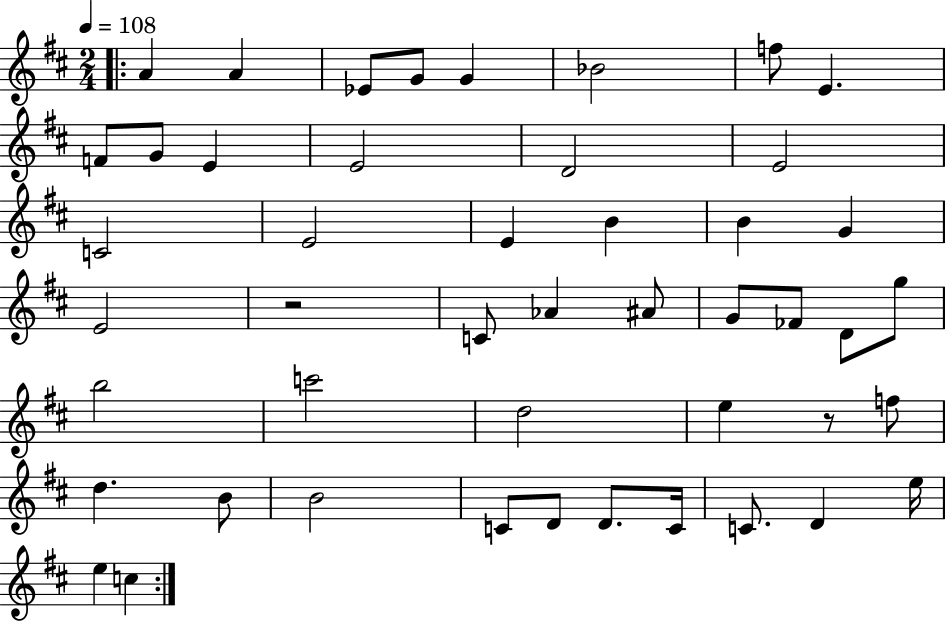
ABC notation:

X:1
T:
M:2/4
L:1/8
Q:1/4=108
K:D
|: A2 A2 | _E G G2 | _B4 | =f E3 |
=F G E2 | E4 | D4 | E4 |
=C4 | E4 | E2 B2 | B2 G2 |
E4 | z4 | =C _A2 ^A | G _F D g |
b4 | =c'4 | d4 | e2 z =f |
d3 B | B4 | =C D D3/2 =C/2 | =C3/2 D2 e/2 |
e2 =c2 :|